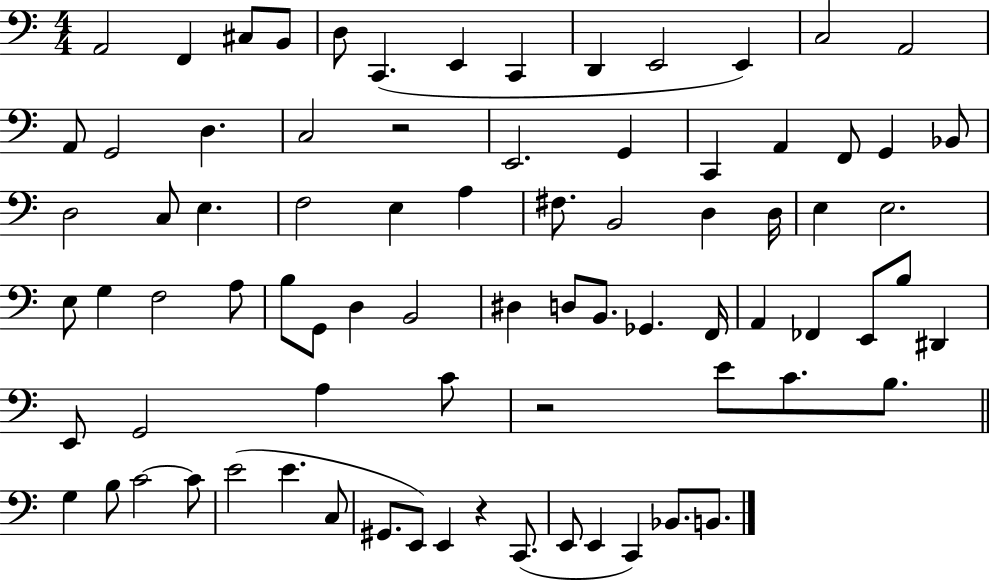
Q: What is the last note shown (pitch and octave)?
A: B2